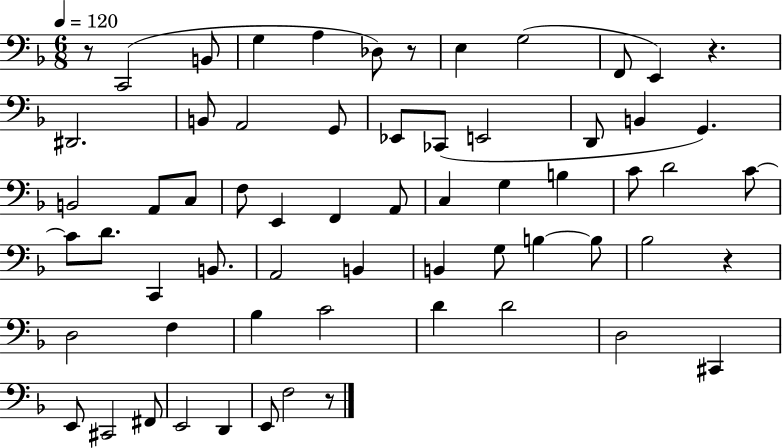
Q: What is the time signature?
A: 6/8